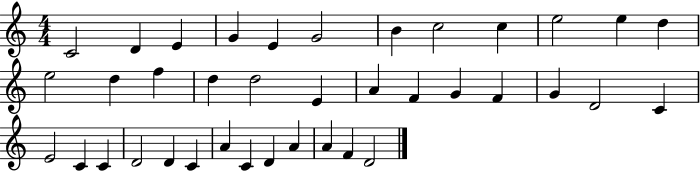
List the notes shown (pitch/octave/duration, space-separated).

C4/h D4/q E4/q G4/q E4/q G4/h B4/q C5/h C5/q E5/h E5/q D5/q E5/h D5/q F5/q D5/q D5/h E4/q A4/q F4/q G4/q F4/q G4/q D4/h C4/q E4/h C4/q C4/q D4/h D4/q C4/q A4/q C4/q D4/q A4/q A4/q F4/q D4/h